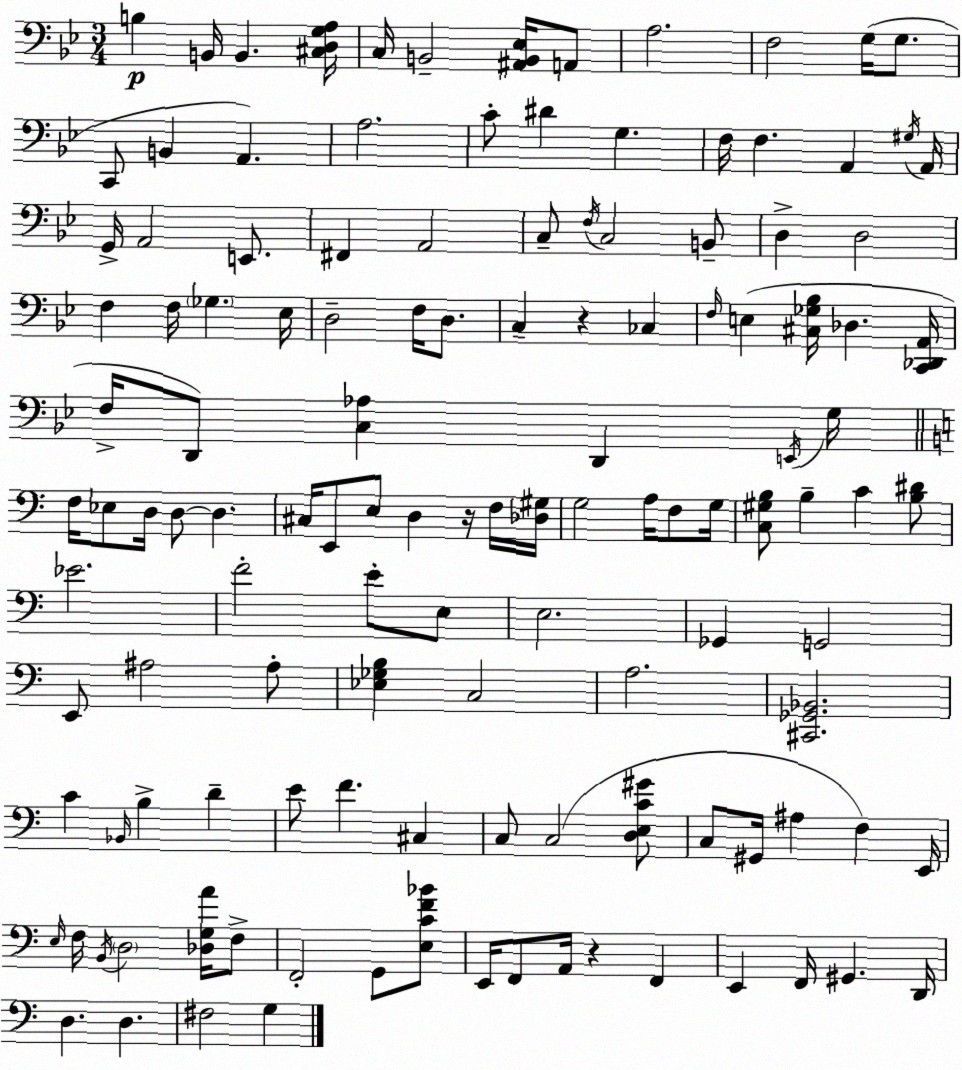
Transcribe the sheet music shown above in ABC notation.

X:1
T:
M:3/4
L:1/8
K:Gm clef=bass
!p!=B,2 =B,,/2 =B,,3 [^C,D,G,A,]/2 | C,/2 !tenuto!=B,,4 [^A,,=B,,E,]/2 =A,, | A,6 | F,4 (G,/2 G,3/2 |
C,, =B,,2 A,,3) | A,6 | .C ^D2 G,3 | F,/2 F,3 A,,2 {/^G,/2} A,,/2 |
!accent!G,,/2 A,,4 =E,,3/2 | ^F,,2 A,,4 | !tenuto!C, {/F,/2} C,4 !tenuto!=B,, | !accent!D,2 D,4 |
F,2 F,/2 _G,3 E,/2 | !tenuto!D,4 F,/2 D,3/2 | !tenuto!C,2 z2 _C,2 | {F,/2} (=E,2 [^C,_G,B,]/2 _D,3 [=C,,_D,,A,,]/2 |
!accent!F,/2 D,,) [C,_A,]2 D,,2 {/=E,,/2} G,/2 ||
K:C clef=bass
F,/2 _E, D,/2 D,- D,3 | ^C,/2 E,, E, D,2 z/2 F,/2 [_D,^G,]/2 | G,4 A,/2 F, G,/2 | [C,^G,B,] !tenuto!B,2 C2 [B,^D] |
_E6 | .F4 .E E, | E,6 | _G,,2 =G,,4 |
E,, ^A,4 .^A, | [_E,_G,B,]2 C,4 | A,6 | [^C,,_G,,_B,,]6 |
C2 {_B,,/2} !accent!=B,2 !tenuto!D2 | E F3 ^C,2 | C, (C,4 [D,E,C^G] | C, ^G,,/2 ^A,2 F,2) E,,/2 |
{E,/2} F,/2 {/B,,/2} D,4 [_D,G,A]/2 !accent!F, | .F,,4 G,, [E,CF_B] | E,,/2 F,, A,,/2 z2 F,,2 | E,,2 F,,/2 ^G,,3 D,,/2 |
D,3 D,3 | ^F,4 G,2 |]